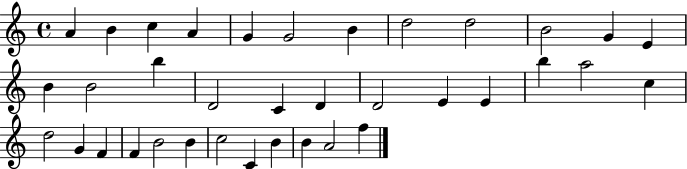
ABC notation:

X:1
T:
M:C
L:1/8
K:C
A2 B2 c2 A2 | G2 G4 B2 | d4 d4 | B4 G2 E2 |
B2 B4 b2 | D4 C2 D2 | D4 E2 E2 | b2 a4 c2 |
d4 G2 F2 | F2 B4 B2 | c4 C2 B2 | B2 A4 f2 |]